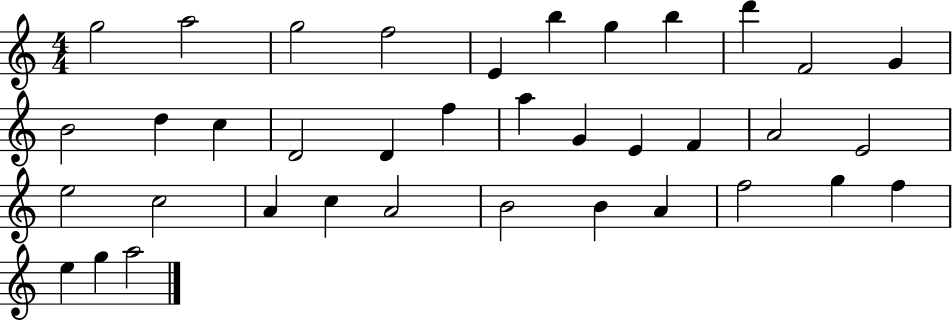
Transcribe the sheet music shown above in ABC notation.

X:1
T:
M:4/4
L:1/8
K:C
g4 a4 | g4 f4 | E2 b2 g2 b2 | d'2 F4 G2 |
B4 d2 c2 | D4 D2 f2 | a2 G2 E2 F2 | A4 E4 |
e4 c4 | A2 c2 A4 | B4 B2 A2 | f4 g2 f2 |
e2 g2 a4 |]